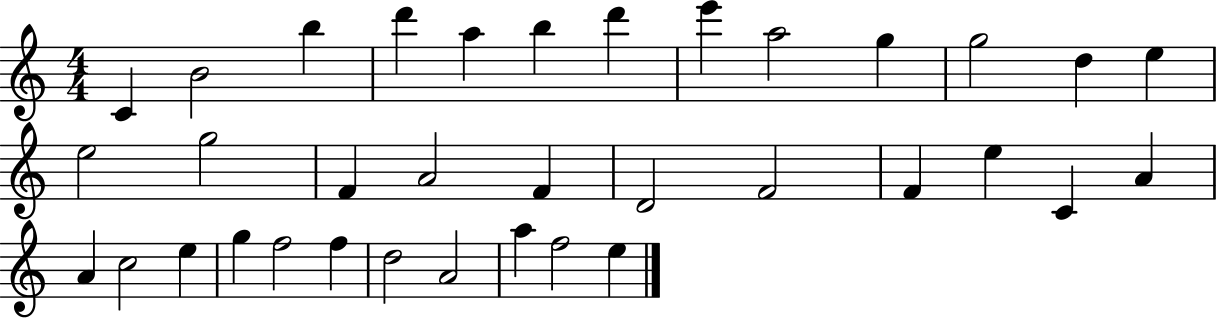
{
  \clef treble
  \numericTimeSignature
  \time 4/4
  \key c \major
  c'4 b'2 b''4 | d'''4 a''4 b''4 d'''4 | e'''4 a''2 g''4 | g''2 d''4 e''4 | \break e''2 g''2 | f'4 a'2 f'4 | d'2 f'2 | f'4 e''4 c'4 a'4 | \break a'4 c''2 e''4 | g''4 f''2 f''4 | d''2 a'2 | a''4 f''2 e''4 | \break \bar "|."
}